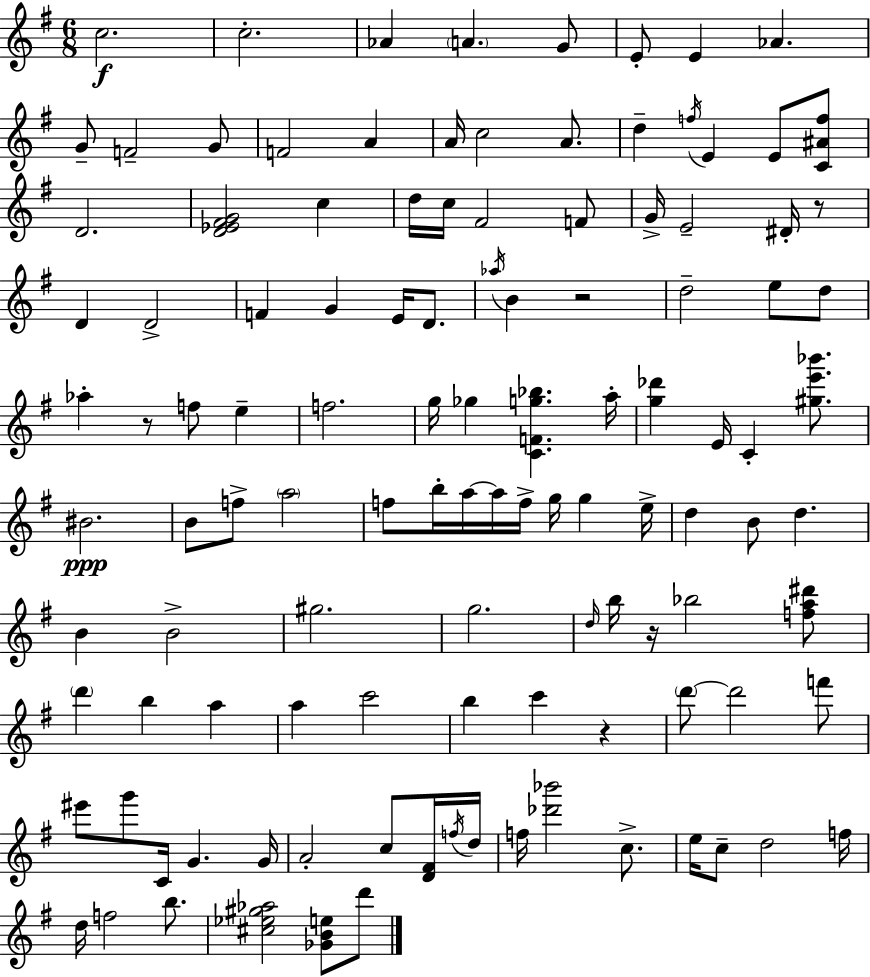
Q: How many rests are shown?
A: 5